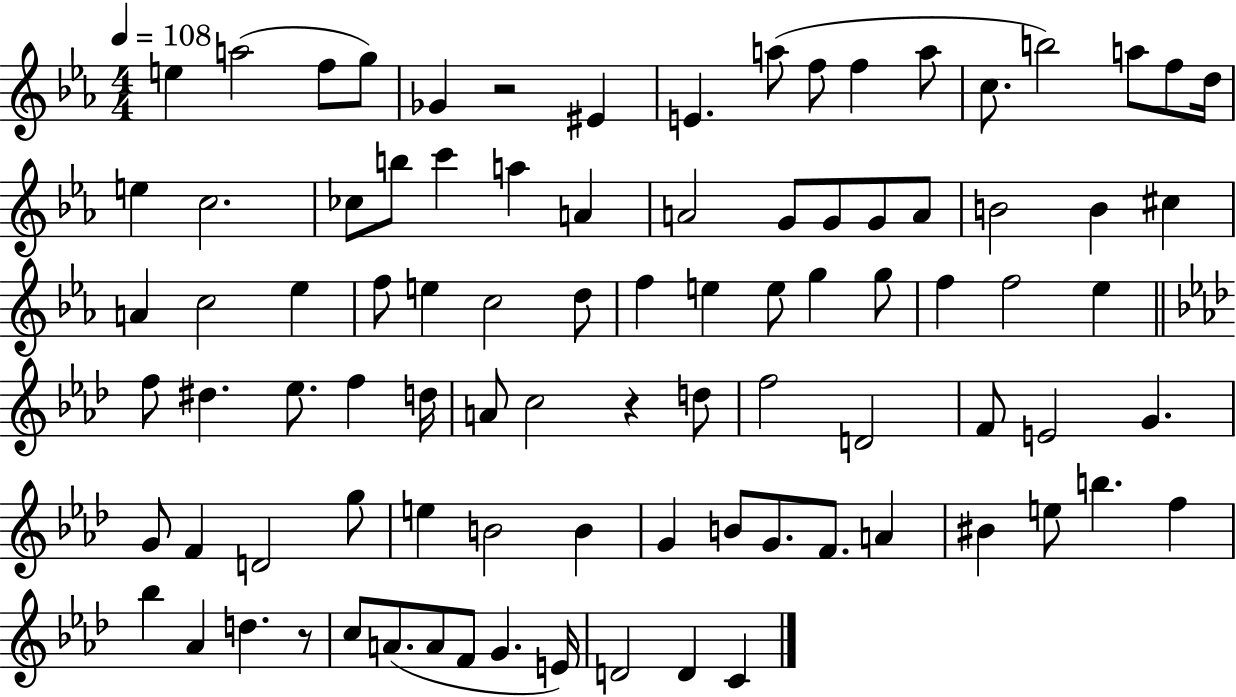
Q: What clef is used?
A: treble